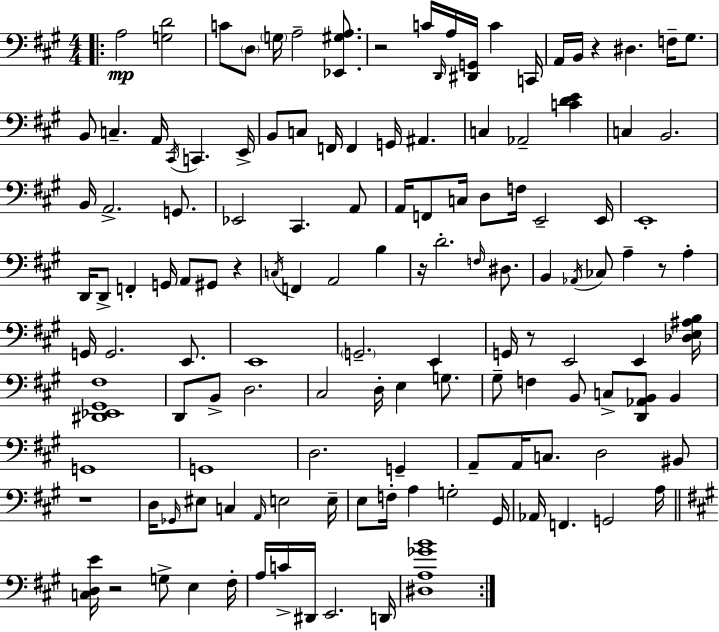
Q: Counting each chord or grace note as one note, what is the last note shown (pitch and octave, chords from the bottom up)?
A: [D#3,A3,Gb4,B4]